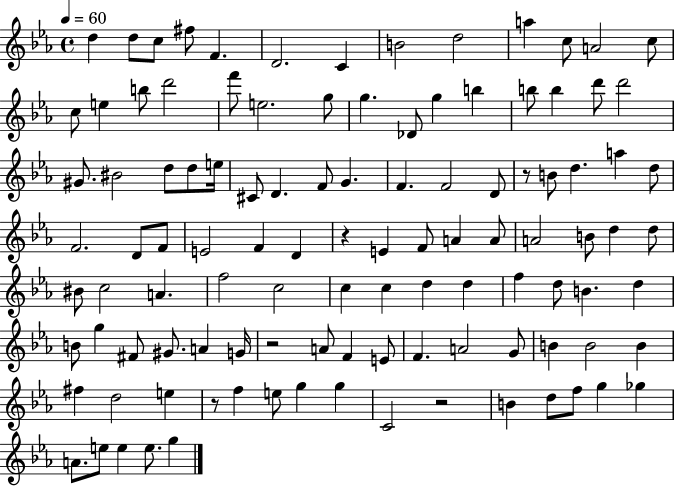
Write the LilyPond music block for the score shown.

{
  \clef treble
  \time 4/4
  \defaultTimeSignature
  \key ees \major
  \tempo 4 = 60
  d''4 d''8 c''8 fis''8 f'4. | d'2. c'4 | b'2 d''2 | a''4 c''8 a'2 c''8 | \break c''8 e''4 b''8 d'''2 | f'''8 e''2. g''8 | g''4. des'8 g''4 b''4 | b''8 b''4 d'''8 d'''2 | \break gis'8. bis'2 d''8 d''8 e''16 | cis'8 d'4. f'8 g'4. | f'4. f'2 d'8 | r8 b'8 d''4. a''4 d''8 | \break f'2. d'8 f'8 | e'2 f'4 d'4 | r4 e'4 f'8 a'4 a'8 | a'2 b'8 d''4 d''8 | \break bis'8 c''2 a'4. | f''2 c''2 | c''4 c''4 d''4 d''4 | f''4 d''8 b'4. d''4 | \break b'8 g''4 fis'8 gis'8. a'4 g'16 | r2 a'8 f'4 e'8 | f'4. a'2 g'8 | b'4 b'2 b'4 | \break fis''4 d''2 e''4 | r8 f''4 e''8 g''4 g''4 | c'2 r2 | b'4 d''8 f''8 g''4 ges''4 | \break a'8. e''8 e''4 e''8. g''4 | \bar "|."
}